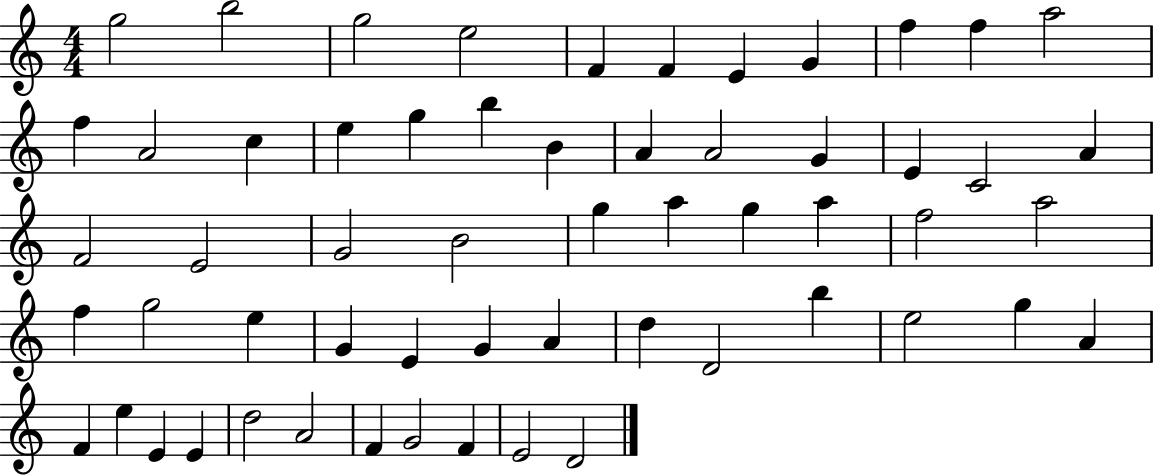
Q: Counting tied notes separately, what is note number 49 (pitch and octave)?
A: E5